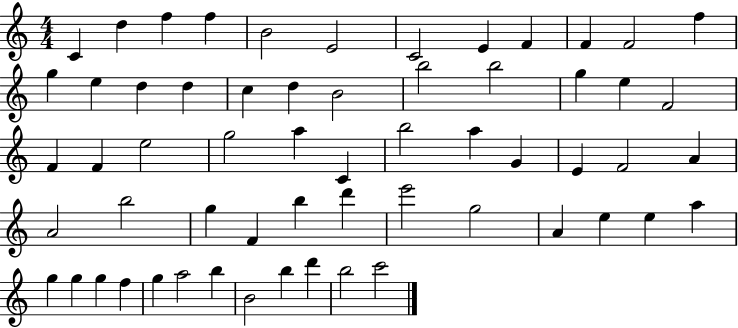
X:1
T:
M:4/4
L:1/8
K:C
C2 d2 f2 f2 | B4 E4 | C4 E2 F2 | F2 F4 f2 |
g2 e2 d2 d2 | c2 d2 B4 | b4 b4 | g2 e2 F4 |
F2 F2 e4 | g4 a2 C2 | b4 a2 G2 | E2 F4 A2 |
A4 b4 | g2 F2 b2 d'2 | e'4 g4 | A2 e2 e2 a2 |
g2 g2 g2 f2 | g2 a4 b2 | B4 b2 d'2 | b4 c'4 |]